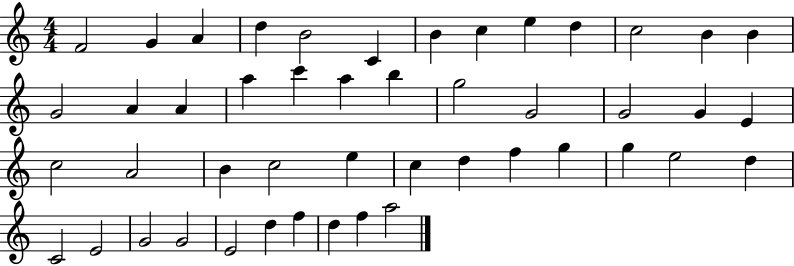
X:1
T:
M:4/4
L:1/8
K:C
F4 G2 A2 | d2 B4 C2 | B2 c2 e2 d2 | c4 B2 B2 |
G4 A2 A2 | a2 c'2 a2 b2 | g4 G4 | G4 G2 E2 |
c4 A4 | B2 c4 e2 | c2 d2 f2 g2 | g2 e4 d2 |
C4 E4 | G4 G4 | E4 d2 f2 | d2 f2 a4 |]